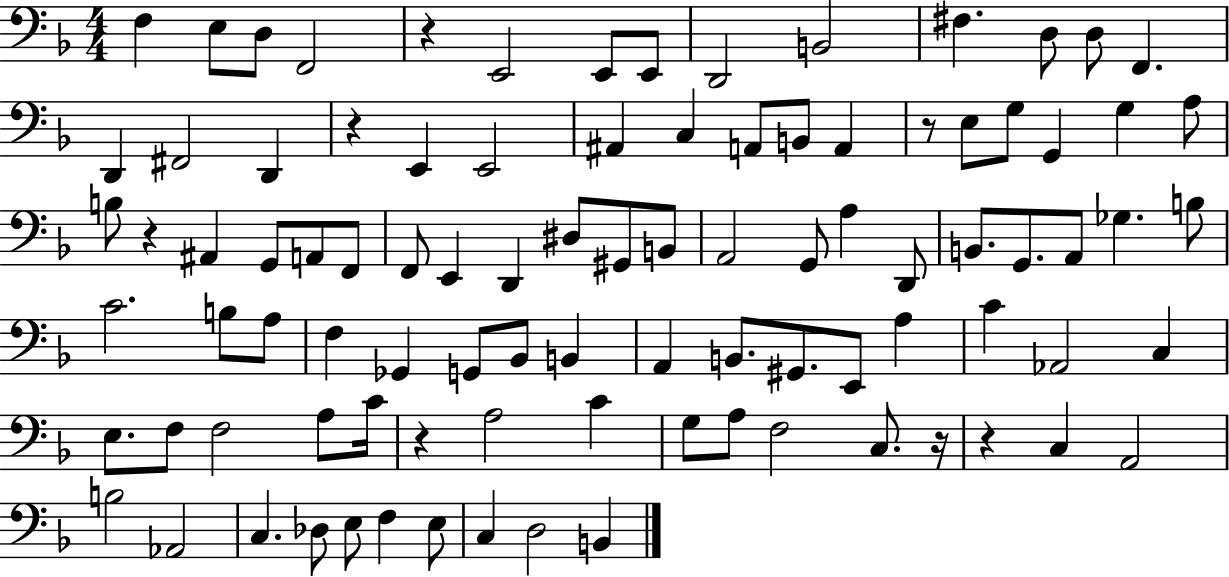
X:1
T:
M:4/4
L:1/8
K:F clef=bass
F,2 E, D, F,,4 | z2 E,,4 E,, E,, | D,,4 =B,,4 | ^F,3 D, D, =F,,3 |
D,,2 ^F,,4 D,,2 | z2 E,,2 E,,4 | ^A,,2 C,2 =A,, =B,, =A,,2 | z E, G, G,,2 G,2 A, |
=B, z2 ^A,,2 G,, =A,, F,, | F,, E,,2 D,,2 ^D, ^G,, =B,, | A,,4 G,, A,2 D,, | =B,,3/2 G,,3/2 A,, _G,3 =B, |
C6 =B, A, | F,2 _G,,2 =G,, B,, =B,,2 | A,,2 =B,,3/2 ^G,,3/2 E,, A,2 | C2 _A,,4 C,2 |
E,3/2 F, F,4 A, C/2 | z2 A,4 C2 | G, A, F,4 C,3/2 z/2 | z2 C,2 A,,4 |
=B,4 _A,,4 | C,3 _D, E, F,2 E, | C,2 D,4 =B,,2 |]